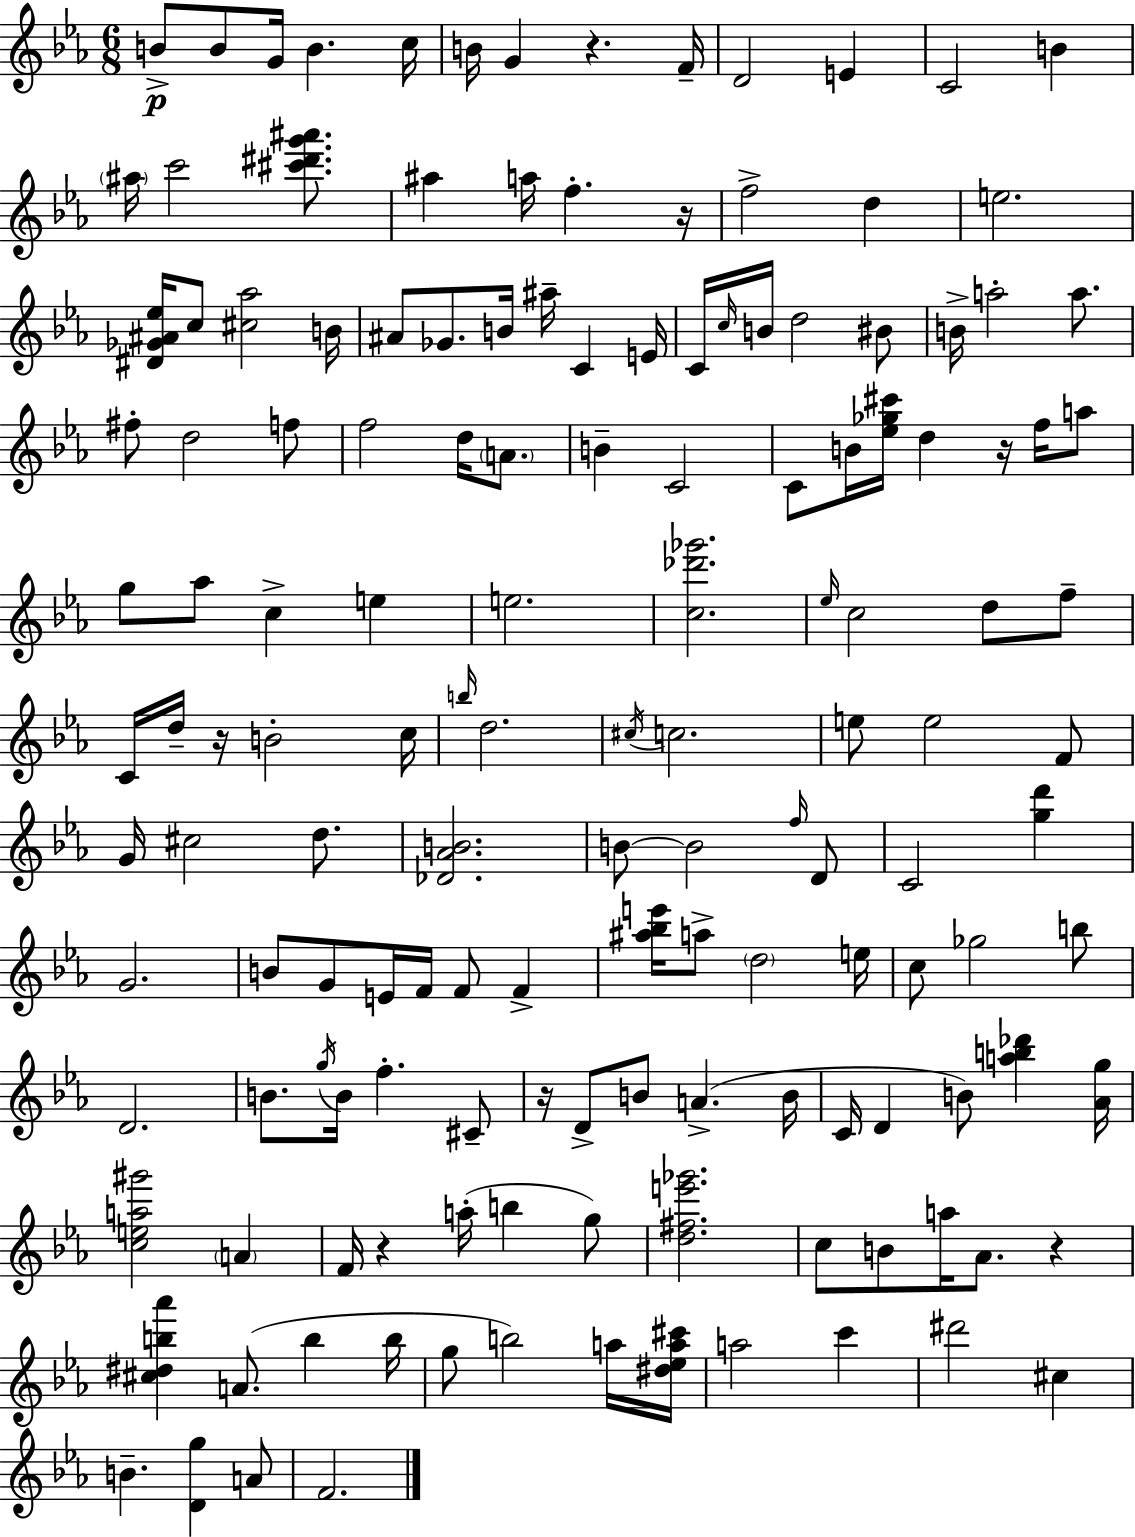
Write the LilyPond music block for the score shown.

{
  \clef treble
  \numericTimeSignature
  \time 6/8
  \key ees \major
  b'8->\p b'8 g'16 b'4. c''16 | b'16 g'4 r4. f'16-- | d'2 e'4 | c'2 b'4 | \break \parenthesize ais''16 c'''2 <cis''' dis''' g''' ais'''>8. | ais''4 a''16 f''4.-. r16 | f''2-> d''4 | e''2. | \break <dis' ges' ais' ees''>16 c''8 <cis'' aes''>2 b'16 | ais'8 ges'8. b'16 ais''16-- c'4 e'16 | c'16 \grace { c''16 } b'16 d''2 bis'8 | b'16-> a''2-. a''8. | \break fis''8-. d''2 f''8 | f''2 d''16 \parenthesize a'8. | b'4-- c'2 | c'8 b'16 <ees'' ges'' cis'''>16 d''4 r16 f''16 a''8 | \break g''8 aes''8 c''4-> e''4 | e''2. | <c'' des''' ges'''>2. | \grace { ees''16 } c''2 d''8 f''8-- | \break c'16 d''16-- r16 b'2-. c''16 | \grace { b''16 } d''2. | \acciaccatura { cis''16 } c''2. | e''8 e''2 f'8 | \break g'16 cis''2 d''8. | <des' aes' b'>2. | b'8~ b'2 \grace { f''16 } d'8 | c'2 <g'' d'''>4 | \break g'2. | b'8 g'8 e'16 f'16 f'8 f'4-> | <ais'' bes'' e'''>16 a''8-> \parenthesize d''2 e''16 | c''8 ges''2 b''8 | \break d'2. | b'8. \acciaccatura { g''16 } b'16 f''4.-. cis'8-- | r16 d'8-> b'8 a'4.->( b'16 | c'16 d'4 b'8) <a'' b'' des'''>4 <aes' g''>16 | \break <c'' e'' a'' gis'''>2 \parenthesize a'4 | f'16 r4 a''16-.( b''4 g''8) | <d'' fis'' e''' ges'''>2. | c''8 b'8 a''16 aes'8. r4 | \break <cis'' dis'' b'' aes'''>4 a'8.( b''4 b''16 | g''8 b''2) a''16 <dis'' ees'' a'' cis'''>16 | a''2 c'''4 | dis'''2 cis''4 | \break b'4.-- <d' g''>4 a'8 | f'2. | \bar "|."
}